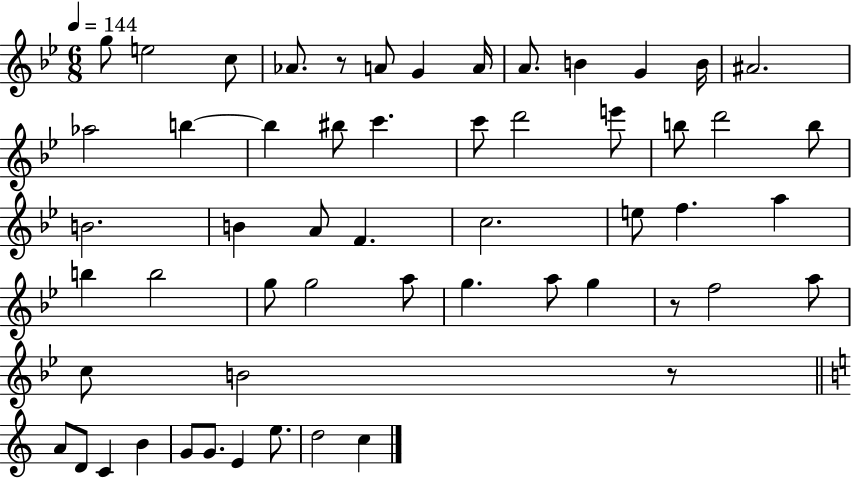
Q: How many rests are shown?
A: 3